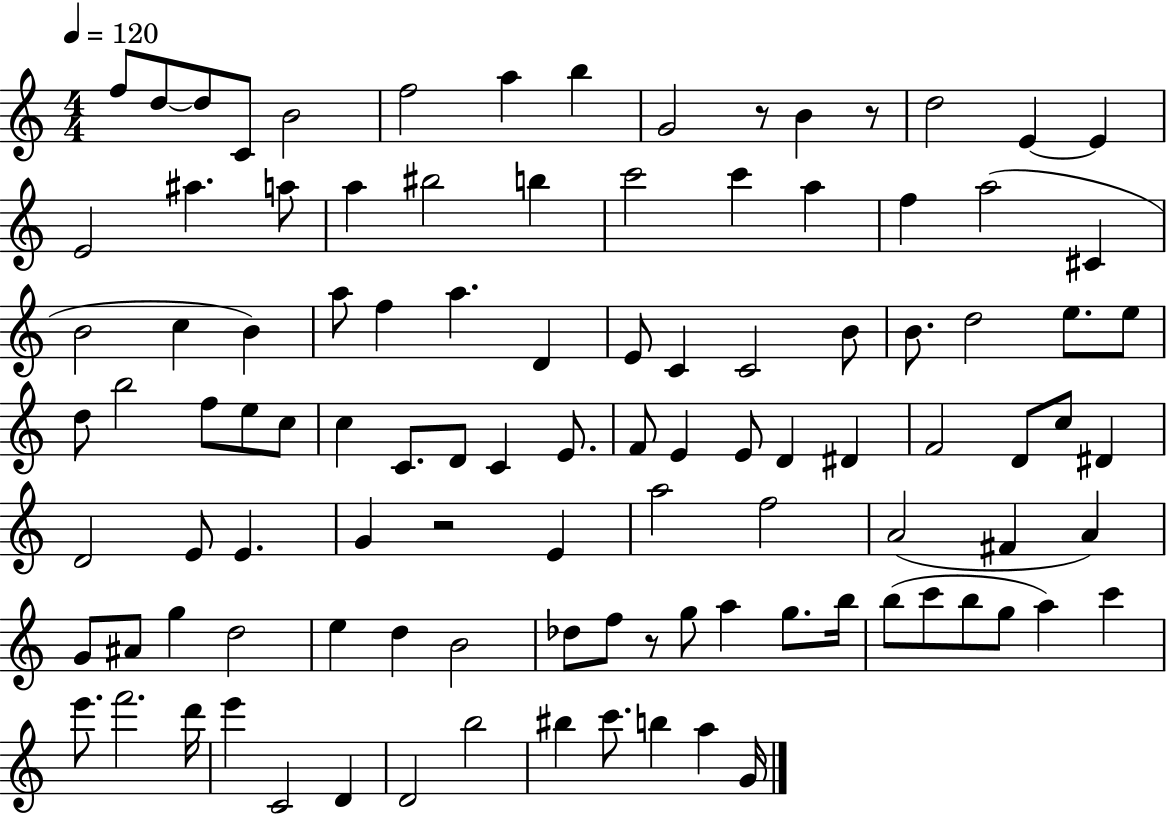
X:1
T:
M:4/4
L:1/8
Q:1/4=120
K:C
f d- d C B4 | f4 a2 b2 | G4 z B2 z | d4 E2- E2 |
E4 ^a3 =a | a2 ^b4 =b2 | c'4 c'2 a2 | f2 (a4 ^C2 |
B4 c2 B2) | a f2 a3 D2 | E C2 C4 B | B3/2 d4 e3/2 e |
d b4 f e c | c2 C3/2 D C2 E3/2 | F E2 E D2 ^D2 | F4 D c ^D2 |
D4 E E3 | G2 z4 E2 | a4 f4 | (A4 ^F2 A2) |
G ^A g2 d4 | e2 d2 B4 | _d f z g a2 g3/2 b/2 | (b c' b g a2) c'2 |
e'3/2 f'6 d'/2 | e'2 C4 D2 | D4 b4 | ^b2 c'3/2 =b2 a2 G/2 |]